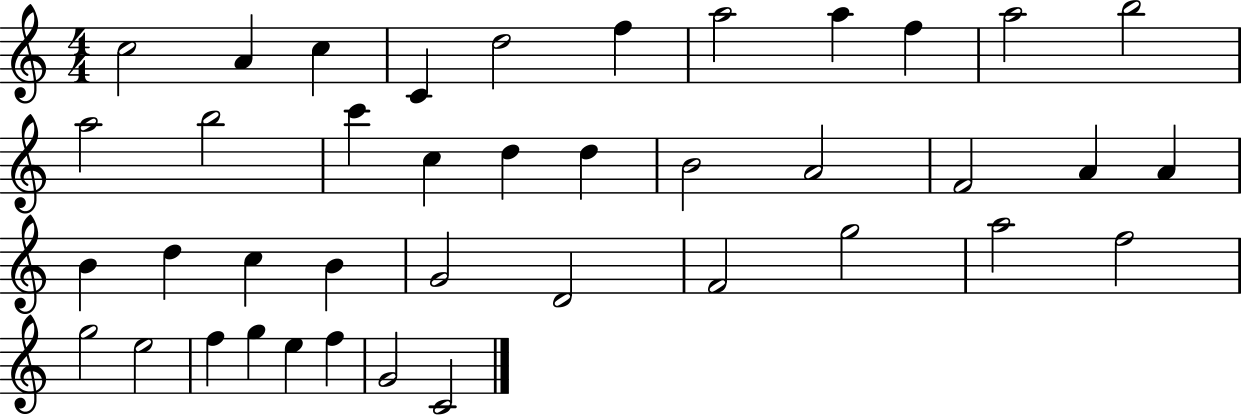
{
  \clef treble
  \numericTimeSignature
  \time 4/4
  \key c \major
  c''2 a'4 c''4 | c'4 d''2 f''4 | a''2 a''4 f''4 | a''2 b''2 | \break a''2 b''2 | c'''4 c''4 d''4 d''4 | b'2 a'2 | f'2 a'4 a'4 | \break b'4 d''4 c''4 b'4 | g'2 d'2 | f'2 g''2 | a''2 f''2 | \break g''2 e''2 | f''4 g''4 e''4 f''4 | g'2 c'2 | \bar "|."
}